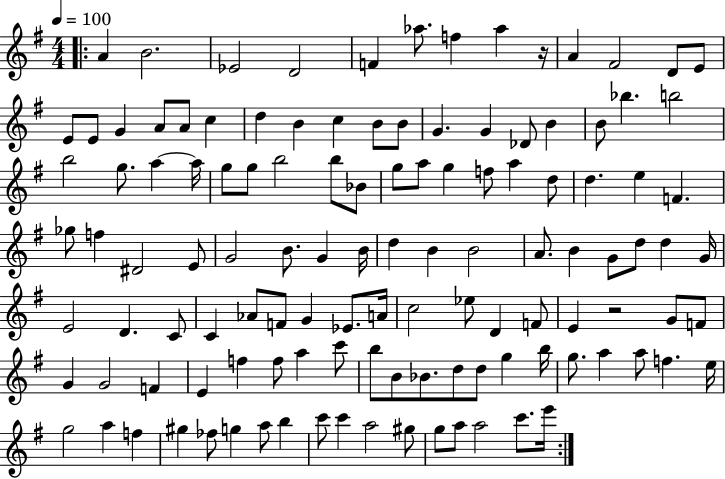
A4/q B4/h. Eb4/h D4/h F4/q Ab5/e. F5/q Ab5/q R/s A4/q F#4/h D4/e E4/e E4/e E4/e G4/q A4/e A4/e C5/q D5/q B4/q C5/q B4/e B4/e G4/q. G4/q Db4/e B4/q B4/e Bb5/q. B5/h B5/h G5/e. A5/q A5/s G5/e G5/e B5/h B5/e Bb4/e G5/e A5/e G5/q F5/e A5/q D5/e D5/q. E5/q F4/q. Gb5/e F5/q D#4/h E4/e G4/h B4/e. G4/q B4/s D5/q B4/q B4/h A4/e. B4/q G4/e D5/e D5/q G4/s E4/h D4/q. C4/e C4/q Ab4/e F4/e G4/q Eb4/e. A4/s C5/h Eb5/e D4/q F4/e E4/q R/h G4/e F4/e G4/q G4/h F4/q E4/q F5/q F5/e A5/q C6/e B5/e B4/e Bb4/e. D5/e D5/e G5/q B5/s G5/e. A5/q A5/e F5/q. E5/s G5/h A5/q F5/q G#5/q Fb5/e G5/q A5/e B5/q C6/e C6/q A5/h G#5/e G5/e A5/e A5/h C6/e. E6/s